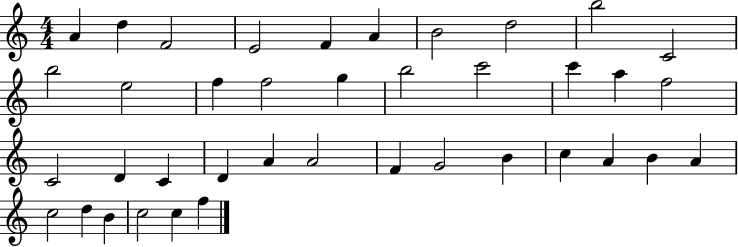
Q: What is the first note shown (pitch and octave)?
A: A4